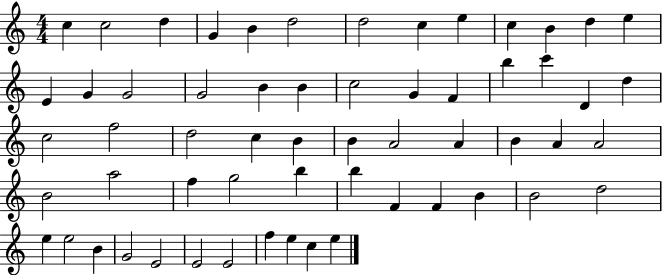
{
  \clef treble
  \numericTimeSignature
  \time 4/4
  \key c \major
  c''4 c''2 d''4 | g'4 b'4 d''2 | d''2 c''4 e''4 | c''4 b'4 d''4 e''4 | \break e'4 g'4 g'2 | g'2 b'4 b'4 | c''2 g'4 f'4 | b''4 c'''4 d'4 d''4 | \break c''2 f''2 | d''2 c''4 b'4 | b'4 a'2 a'4 | b'4 a'4 a'2 | \break b'2 a''2 | f''4 g''2 b''4 | b''4 f'4 f'4 b'4 | b'2 d''2 | \break e''4 e''2 b'4 | g'2 e'2 | e'2 e'2 | f''4 e''4 c''4 e''4 | \break \bar "|."
}